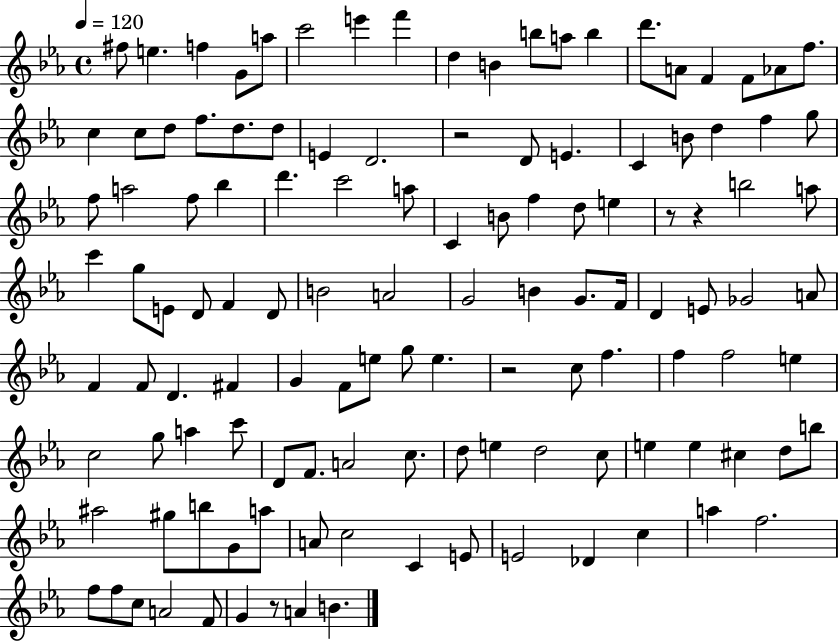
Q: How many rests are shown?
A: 5